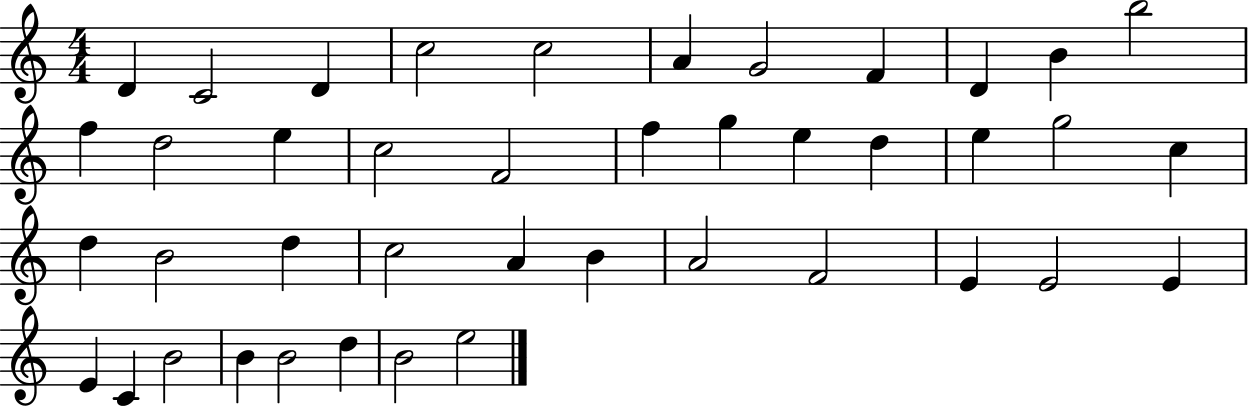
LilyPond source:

{
  \clef treble
  \numericTimeSignature
  \time 4/4
  \key c \major
  d'4 c'2 d'4 | c''2 c''2 | a'4 g'2 f'4 | d'4 b'4 b''2 | \break f''4 d''2 e''4 | c''2 f'2 | f''4 g''4 e''4 d''4 | e''4 g''2 c''4 | \break d''4 b'2 d''4 | c''2 a'4 b'4 | a'2 f'2 | e'4 e'2 e'4 | \break e'4 c'4 b'2 | b'4 b'2 d''4 | b'2 e''2 | \bar "|."
}